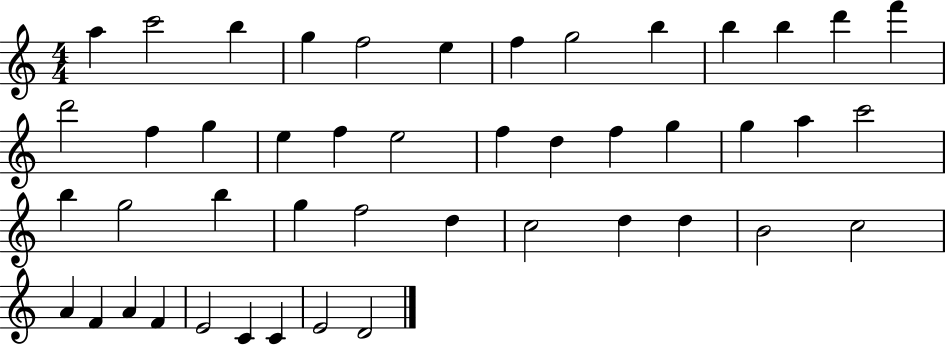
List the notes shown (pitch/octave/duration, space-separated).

A5/q C6/h B5/q G5/q F5/h E5/q F5/q G5/h B5/q B5/q B5/q D6/q F6/q D6/h F5/q G5/q E5/q F5/q E5/h F5/q D5/q F5/q G5/q G5/q A5/q C6/h B5/q G5/h B5/q G5/q F5/h D5/q C5/h D5/q D5/q B4/h C5/h A4/q F4/q A4/q F4/q E4/h C4/q C4/q E4/h D4/h